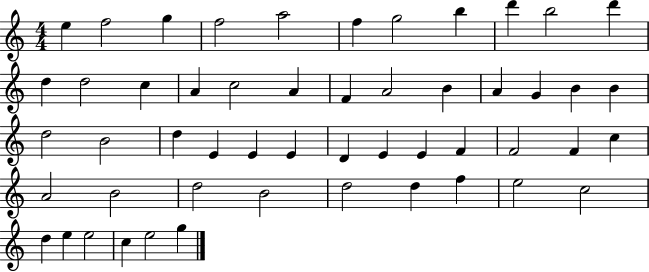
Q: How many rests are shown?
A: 0